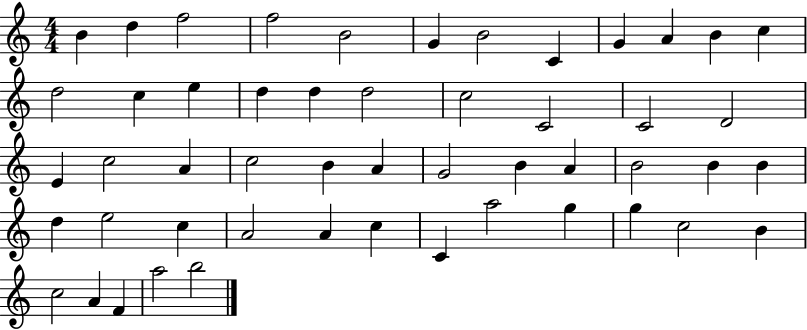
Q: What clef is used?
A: treble